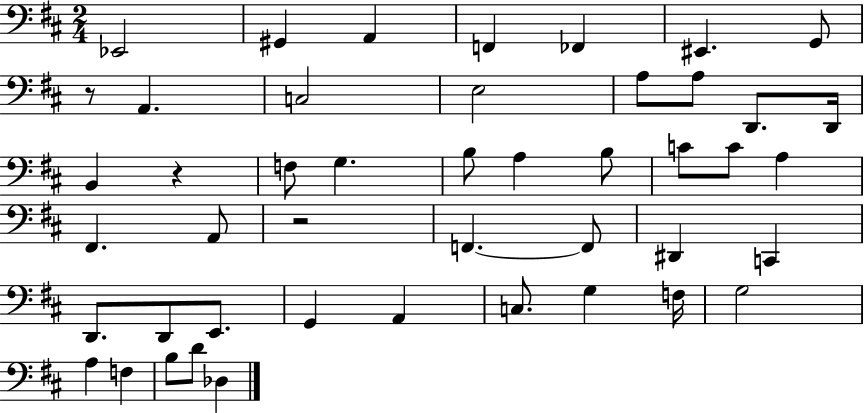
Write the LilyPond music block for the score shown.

{
  \clef bass
  \numericTimeSignature
  \time 2/4
  \key d \major
  ees,2 | gis,4 a,4 | f,4 fes,4 | eis,4. g,8 | \break r8 a,4. | c2 | e2 | a8 a8 d,8. d,16 | \break b,4 r4 | f8 g4. | b8 a4 b8 | c'8 c'8 a4 | \break fis,4. a,8 | r2 | f,4.~ f,8 | dis,4 c,4 | \break d,8. d,8 e,8. | g,4 a,4 | c8. g4 f16 | g2 | \break a4 f4 | b8 d'8 des4 | \bar "|."
}